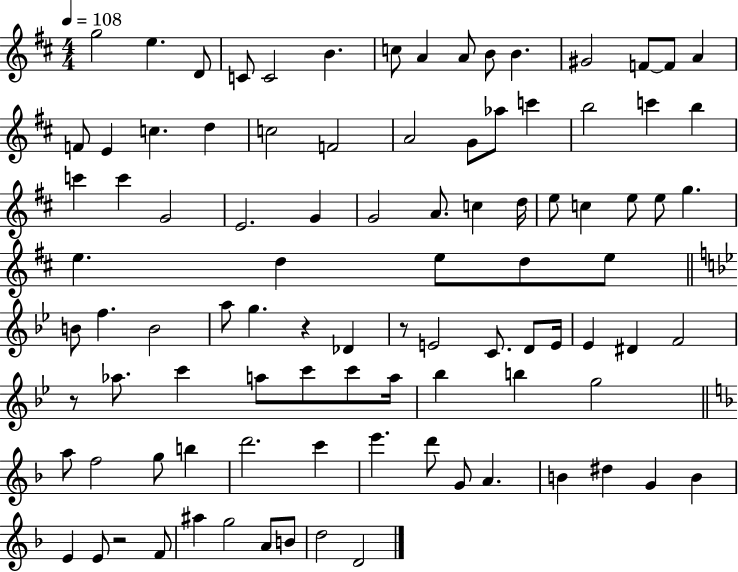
X:1
T:
M:4/4
L:1/8
Q:1/4=108
K:D
g4 e3 D | =C =C4 B3 | =c A2 A B B3 | ^G4 =F- =F A2 |
=F E2 =c3 d2 | =c4 =F4 | A4 G _a =c'2 | b4 =c'2 b2 |
=c'2 =c'2 G4 | E6 G2 | G4 A3/2 =c2 d/2 | e =c2 e e g3 |
e3 d2 e d e ||
K:Bb
=B f3 =B4 | a g3 z2 _D2 | z =E4 C3/2 D =E/2 | E2 ^D2 F4 |
z _a3/2 c'2 =a c' c' =a/2 | b2 =b2 g4 ||
K:F
a f4 g =b2 | d'6 c'2 | e'3 d' G A3 | =B2 ^d2 G2 =B2 |
E2 E z4 F | ^a2 g4 =A =B | d4 D4 |]